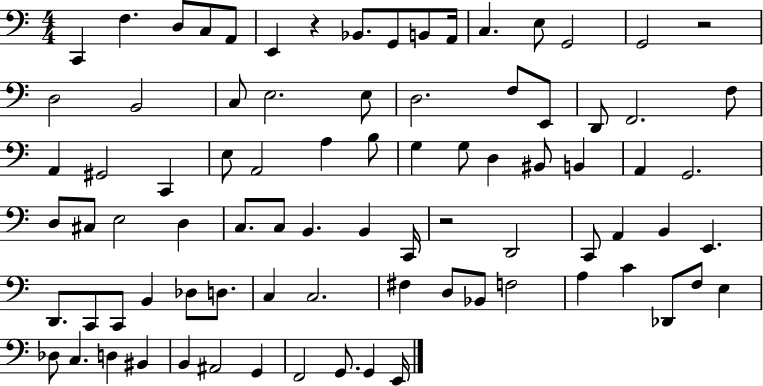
C2/q F3/q. D3/e C3/e A2/e E2/q R/q Bb2/e. G2/e B2/e A2/s C3/q. E3/e G2/h G2/h R/h D3/h B2/h C3/e E3/h. E3/e D3/h. F3/e E2/e D2/e F2/h. F3/e A2/q G#2/h C2/q E3/e A2/h A3/q B3/e G3/q G3/e D3/q B#2/e B2/q A2/q G2/h. D3/e C#3/e E3/h D3/q C3/e. C3/e B2/q. B2/q C2/s R/h D2/h C2/e A2/q B2/q E2/q. D2/e. C2/e C2/e B2/q Db3/e D3/e. C3/q C3/h. F#3/q D3/e Bb2/e F3/h A3/q C4/q Db2/e F3/e E3/q Db3/e C3/q. D3/q B#2/q B2/q A#2/h G2/q F2/h G2/e. G2/q E2/s